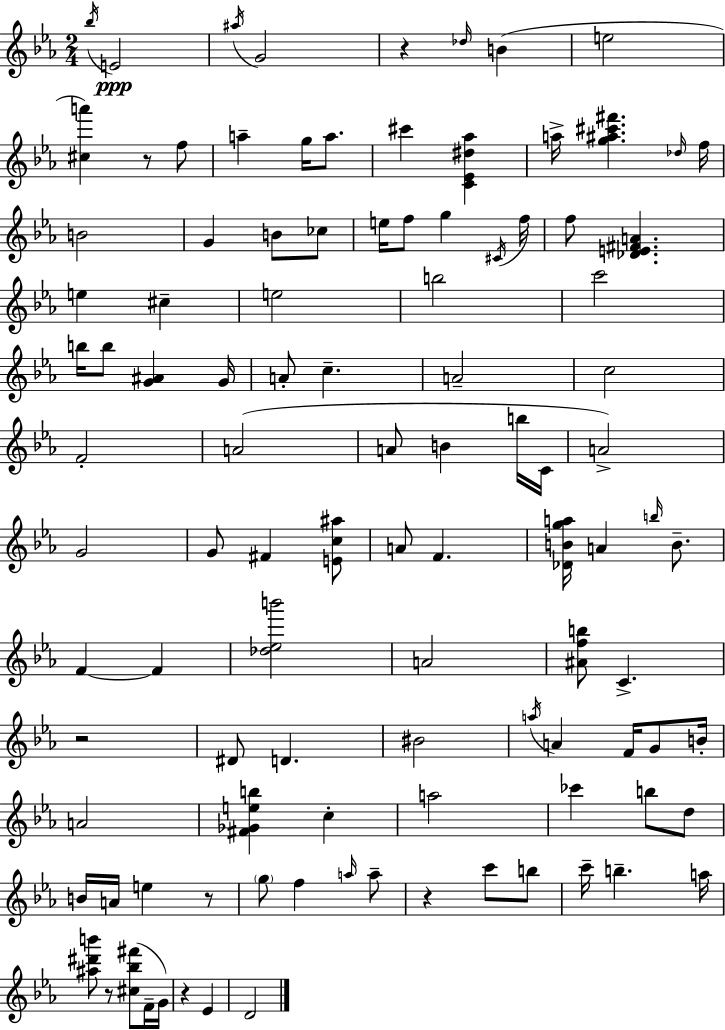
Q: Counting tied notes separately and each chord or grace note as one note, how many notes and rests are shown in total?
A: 105